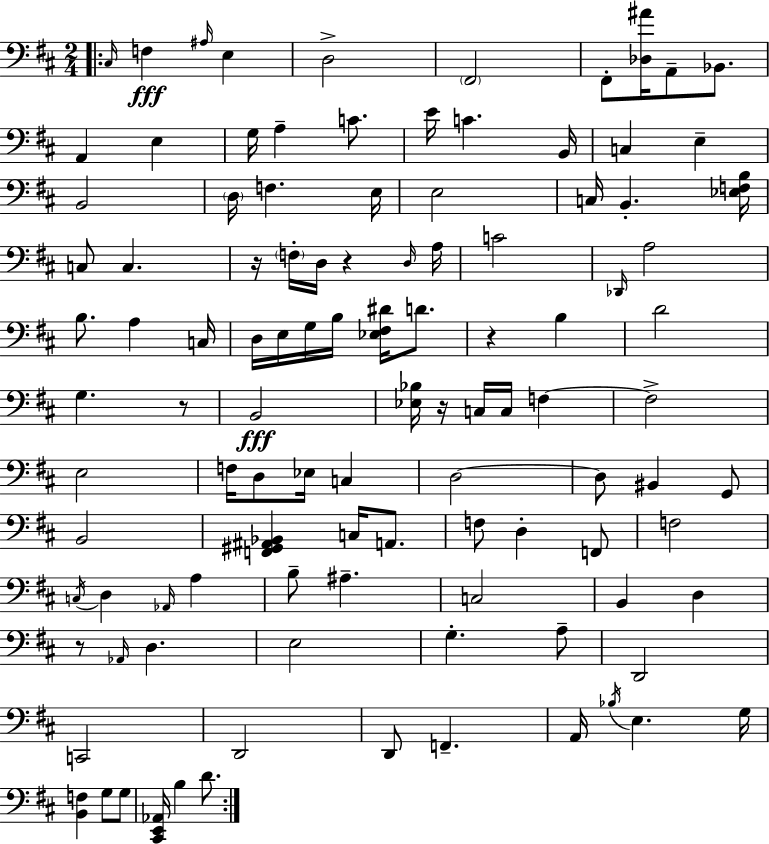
{
  \clef bass
  \numericTimeSignature
  \time 2/4
  \key d \major
  \repeat volta 2 { \bar ".|:" \grace { cis16 }\fff f4 \grace { ais16 } e4 | d2-> | \parenthesize fis,2 | fis,8-. <des ais'>16 a,8-- bes,8. | \break a,4 e4 | g16 a4-- c'8. | e'16 c'4. b,16 | c4 e4-- | \break b,2 | \parenthesize d16 f4. e16 | e2 | c16 b,4.-. <ees f b>16 | \break c8 c4. | r16 \parenthesize f16-. d16 r4 \grace { d16 } a16 | c'2 | \grace { des,16 } a2 | \break b8. a4 c16 | d16 e16 g16 b16 <ees fis dis'>16 d'8. | r4 b4 | d'2 | \break g4. r8 | b,2\fff | <ees bes>16 r16 c16 c16 f4~ | f2-> | \break e2 | f16 d8 ees16 c4 | d2~ | d8 bis,4 g,8 | \break b,2 | <f, gis, ais, bes,>4 c16 a,8. | f8 d4-. f,8 | f2 | \break \acciaccatura { c16 } d4 \grace { aes,16 } a4 | b8-- ais4.-- | c2 | b,4 d4 | \break r8 \grace { aes,16 } d4. | e2 | g4.-. a8-- | d,2 | \break c,2 | d,2 | d,8 f,4.-- | a,16 \acciaccatura { bes16 } e4. g16 | \break <b, f>4 g8 g8 | <cis, e, aes,>16 b4 d'8. | }
}